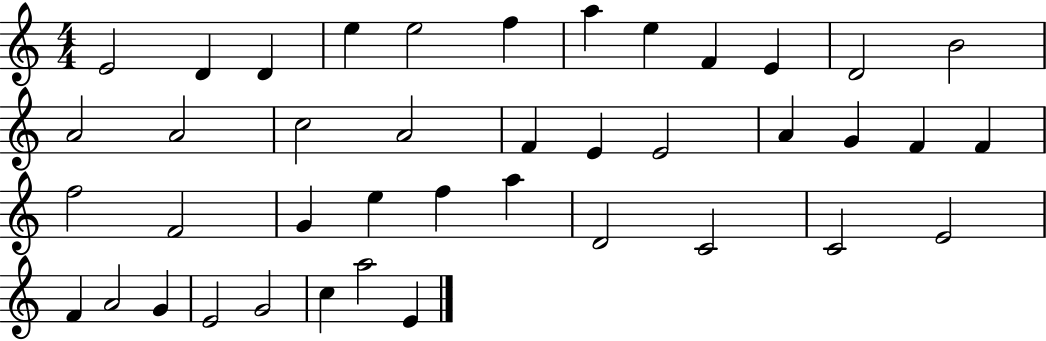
{
  \clef treble
  \numericTimeSignature
  \time 4/4
  \key c \major
  e'2 d'4 d'4 | e''4 e''2 f''4 | a''4 e''4 f'4 e'4 | d'2 b'2 | \break a'2 a'2 | c''2 a'2 | f'4 e'4 e'2 | a'4 g'4 f'4 f'4 | \break f''2 f'2 | g'4 e''4 f''4 a''4 | d'2 c'2 | c'2 e'2 | \break f'4 a'2 g'4 | e'2 g'2 | c''4 a''2 e'4 | \bar "|."
}